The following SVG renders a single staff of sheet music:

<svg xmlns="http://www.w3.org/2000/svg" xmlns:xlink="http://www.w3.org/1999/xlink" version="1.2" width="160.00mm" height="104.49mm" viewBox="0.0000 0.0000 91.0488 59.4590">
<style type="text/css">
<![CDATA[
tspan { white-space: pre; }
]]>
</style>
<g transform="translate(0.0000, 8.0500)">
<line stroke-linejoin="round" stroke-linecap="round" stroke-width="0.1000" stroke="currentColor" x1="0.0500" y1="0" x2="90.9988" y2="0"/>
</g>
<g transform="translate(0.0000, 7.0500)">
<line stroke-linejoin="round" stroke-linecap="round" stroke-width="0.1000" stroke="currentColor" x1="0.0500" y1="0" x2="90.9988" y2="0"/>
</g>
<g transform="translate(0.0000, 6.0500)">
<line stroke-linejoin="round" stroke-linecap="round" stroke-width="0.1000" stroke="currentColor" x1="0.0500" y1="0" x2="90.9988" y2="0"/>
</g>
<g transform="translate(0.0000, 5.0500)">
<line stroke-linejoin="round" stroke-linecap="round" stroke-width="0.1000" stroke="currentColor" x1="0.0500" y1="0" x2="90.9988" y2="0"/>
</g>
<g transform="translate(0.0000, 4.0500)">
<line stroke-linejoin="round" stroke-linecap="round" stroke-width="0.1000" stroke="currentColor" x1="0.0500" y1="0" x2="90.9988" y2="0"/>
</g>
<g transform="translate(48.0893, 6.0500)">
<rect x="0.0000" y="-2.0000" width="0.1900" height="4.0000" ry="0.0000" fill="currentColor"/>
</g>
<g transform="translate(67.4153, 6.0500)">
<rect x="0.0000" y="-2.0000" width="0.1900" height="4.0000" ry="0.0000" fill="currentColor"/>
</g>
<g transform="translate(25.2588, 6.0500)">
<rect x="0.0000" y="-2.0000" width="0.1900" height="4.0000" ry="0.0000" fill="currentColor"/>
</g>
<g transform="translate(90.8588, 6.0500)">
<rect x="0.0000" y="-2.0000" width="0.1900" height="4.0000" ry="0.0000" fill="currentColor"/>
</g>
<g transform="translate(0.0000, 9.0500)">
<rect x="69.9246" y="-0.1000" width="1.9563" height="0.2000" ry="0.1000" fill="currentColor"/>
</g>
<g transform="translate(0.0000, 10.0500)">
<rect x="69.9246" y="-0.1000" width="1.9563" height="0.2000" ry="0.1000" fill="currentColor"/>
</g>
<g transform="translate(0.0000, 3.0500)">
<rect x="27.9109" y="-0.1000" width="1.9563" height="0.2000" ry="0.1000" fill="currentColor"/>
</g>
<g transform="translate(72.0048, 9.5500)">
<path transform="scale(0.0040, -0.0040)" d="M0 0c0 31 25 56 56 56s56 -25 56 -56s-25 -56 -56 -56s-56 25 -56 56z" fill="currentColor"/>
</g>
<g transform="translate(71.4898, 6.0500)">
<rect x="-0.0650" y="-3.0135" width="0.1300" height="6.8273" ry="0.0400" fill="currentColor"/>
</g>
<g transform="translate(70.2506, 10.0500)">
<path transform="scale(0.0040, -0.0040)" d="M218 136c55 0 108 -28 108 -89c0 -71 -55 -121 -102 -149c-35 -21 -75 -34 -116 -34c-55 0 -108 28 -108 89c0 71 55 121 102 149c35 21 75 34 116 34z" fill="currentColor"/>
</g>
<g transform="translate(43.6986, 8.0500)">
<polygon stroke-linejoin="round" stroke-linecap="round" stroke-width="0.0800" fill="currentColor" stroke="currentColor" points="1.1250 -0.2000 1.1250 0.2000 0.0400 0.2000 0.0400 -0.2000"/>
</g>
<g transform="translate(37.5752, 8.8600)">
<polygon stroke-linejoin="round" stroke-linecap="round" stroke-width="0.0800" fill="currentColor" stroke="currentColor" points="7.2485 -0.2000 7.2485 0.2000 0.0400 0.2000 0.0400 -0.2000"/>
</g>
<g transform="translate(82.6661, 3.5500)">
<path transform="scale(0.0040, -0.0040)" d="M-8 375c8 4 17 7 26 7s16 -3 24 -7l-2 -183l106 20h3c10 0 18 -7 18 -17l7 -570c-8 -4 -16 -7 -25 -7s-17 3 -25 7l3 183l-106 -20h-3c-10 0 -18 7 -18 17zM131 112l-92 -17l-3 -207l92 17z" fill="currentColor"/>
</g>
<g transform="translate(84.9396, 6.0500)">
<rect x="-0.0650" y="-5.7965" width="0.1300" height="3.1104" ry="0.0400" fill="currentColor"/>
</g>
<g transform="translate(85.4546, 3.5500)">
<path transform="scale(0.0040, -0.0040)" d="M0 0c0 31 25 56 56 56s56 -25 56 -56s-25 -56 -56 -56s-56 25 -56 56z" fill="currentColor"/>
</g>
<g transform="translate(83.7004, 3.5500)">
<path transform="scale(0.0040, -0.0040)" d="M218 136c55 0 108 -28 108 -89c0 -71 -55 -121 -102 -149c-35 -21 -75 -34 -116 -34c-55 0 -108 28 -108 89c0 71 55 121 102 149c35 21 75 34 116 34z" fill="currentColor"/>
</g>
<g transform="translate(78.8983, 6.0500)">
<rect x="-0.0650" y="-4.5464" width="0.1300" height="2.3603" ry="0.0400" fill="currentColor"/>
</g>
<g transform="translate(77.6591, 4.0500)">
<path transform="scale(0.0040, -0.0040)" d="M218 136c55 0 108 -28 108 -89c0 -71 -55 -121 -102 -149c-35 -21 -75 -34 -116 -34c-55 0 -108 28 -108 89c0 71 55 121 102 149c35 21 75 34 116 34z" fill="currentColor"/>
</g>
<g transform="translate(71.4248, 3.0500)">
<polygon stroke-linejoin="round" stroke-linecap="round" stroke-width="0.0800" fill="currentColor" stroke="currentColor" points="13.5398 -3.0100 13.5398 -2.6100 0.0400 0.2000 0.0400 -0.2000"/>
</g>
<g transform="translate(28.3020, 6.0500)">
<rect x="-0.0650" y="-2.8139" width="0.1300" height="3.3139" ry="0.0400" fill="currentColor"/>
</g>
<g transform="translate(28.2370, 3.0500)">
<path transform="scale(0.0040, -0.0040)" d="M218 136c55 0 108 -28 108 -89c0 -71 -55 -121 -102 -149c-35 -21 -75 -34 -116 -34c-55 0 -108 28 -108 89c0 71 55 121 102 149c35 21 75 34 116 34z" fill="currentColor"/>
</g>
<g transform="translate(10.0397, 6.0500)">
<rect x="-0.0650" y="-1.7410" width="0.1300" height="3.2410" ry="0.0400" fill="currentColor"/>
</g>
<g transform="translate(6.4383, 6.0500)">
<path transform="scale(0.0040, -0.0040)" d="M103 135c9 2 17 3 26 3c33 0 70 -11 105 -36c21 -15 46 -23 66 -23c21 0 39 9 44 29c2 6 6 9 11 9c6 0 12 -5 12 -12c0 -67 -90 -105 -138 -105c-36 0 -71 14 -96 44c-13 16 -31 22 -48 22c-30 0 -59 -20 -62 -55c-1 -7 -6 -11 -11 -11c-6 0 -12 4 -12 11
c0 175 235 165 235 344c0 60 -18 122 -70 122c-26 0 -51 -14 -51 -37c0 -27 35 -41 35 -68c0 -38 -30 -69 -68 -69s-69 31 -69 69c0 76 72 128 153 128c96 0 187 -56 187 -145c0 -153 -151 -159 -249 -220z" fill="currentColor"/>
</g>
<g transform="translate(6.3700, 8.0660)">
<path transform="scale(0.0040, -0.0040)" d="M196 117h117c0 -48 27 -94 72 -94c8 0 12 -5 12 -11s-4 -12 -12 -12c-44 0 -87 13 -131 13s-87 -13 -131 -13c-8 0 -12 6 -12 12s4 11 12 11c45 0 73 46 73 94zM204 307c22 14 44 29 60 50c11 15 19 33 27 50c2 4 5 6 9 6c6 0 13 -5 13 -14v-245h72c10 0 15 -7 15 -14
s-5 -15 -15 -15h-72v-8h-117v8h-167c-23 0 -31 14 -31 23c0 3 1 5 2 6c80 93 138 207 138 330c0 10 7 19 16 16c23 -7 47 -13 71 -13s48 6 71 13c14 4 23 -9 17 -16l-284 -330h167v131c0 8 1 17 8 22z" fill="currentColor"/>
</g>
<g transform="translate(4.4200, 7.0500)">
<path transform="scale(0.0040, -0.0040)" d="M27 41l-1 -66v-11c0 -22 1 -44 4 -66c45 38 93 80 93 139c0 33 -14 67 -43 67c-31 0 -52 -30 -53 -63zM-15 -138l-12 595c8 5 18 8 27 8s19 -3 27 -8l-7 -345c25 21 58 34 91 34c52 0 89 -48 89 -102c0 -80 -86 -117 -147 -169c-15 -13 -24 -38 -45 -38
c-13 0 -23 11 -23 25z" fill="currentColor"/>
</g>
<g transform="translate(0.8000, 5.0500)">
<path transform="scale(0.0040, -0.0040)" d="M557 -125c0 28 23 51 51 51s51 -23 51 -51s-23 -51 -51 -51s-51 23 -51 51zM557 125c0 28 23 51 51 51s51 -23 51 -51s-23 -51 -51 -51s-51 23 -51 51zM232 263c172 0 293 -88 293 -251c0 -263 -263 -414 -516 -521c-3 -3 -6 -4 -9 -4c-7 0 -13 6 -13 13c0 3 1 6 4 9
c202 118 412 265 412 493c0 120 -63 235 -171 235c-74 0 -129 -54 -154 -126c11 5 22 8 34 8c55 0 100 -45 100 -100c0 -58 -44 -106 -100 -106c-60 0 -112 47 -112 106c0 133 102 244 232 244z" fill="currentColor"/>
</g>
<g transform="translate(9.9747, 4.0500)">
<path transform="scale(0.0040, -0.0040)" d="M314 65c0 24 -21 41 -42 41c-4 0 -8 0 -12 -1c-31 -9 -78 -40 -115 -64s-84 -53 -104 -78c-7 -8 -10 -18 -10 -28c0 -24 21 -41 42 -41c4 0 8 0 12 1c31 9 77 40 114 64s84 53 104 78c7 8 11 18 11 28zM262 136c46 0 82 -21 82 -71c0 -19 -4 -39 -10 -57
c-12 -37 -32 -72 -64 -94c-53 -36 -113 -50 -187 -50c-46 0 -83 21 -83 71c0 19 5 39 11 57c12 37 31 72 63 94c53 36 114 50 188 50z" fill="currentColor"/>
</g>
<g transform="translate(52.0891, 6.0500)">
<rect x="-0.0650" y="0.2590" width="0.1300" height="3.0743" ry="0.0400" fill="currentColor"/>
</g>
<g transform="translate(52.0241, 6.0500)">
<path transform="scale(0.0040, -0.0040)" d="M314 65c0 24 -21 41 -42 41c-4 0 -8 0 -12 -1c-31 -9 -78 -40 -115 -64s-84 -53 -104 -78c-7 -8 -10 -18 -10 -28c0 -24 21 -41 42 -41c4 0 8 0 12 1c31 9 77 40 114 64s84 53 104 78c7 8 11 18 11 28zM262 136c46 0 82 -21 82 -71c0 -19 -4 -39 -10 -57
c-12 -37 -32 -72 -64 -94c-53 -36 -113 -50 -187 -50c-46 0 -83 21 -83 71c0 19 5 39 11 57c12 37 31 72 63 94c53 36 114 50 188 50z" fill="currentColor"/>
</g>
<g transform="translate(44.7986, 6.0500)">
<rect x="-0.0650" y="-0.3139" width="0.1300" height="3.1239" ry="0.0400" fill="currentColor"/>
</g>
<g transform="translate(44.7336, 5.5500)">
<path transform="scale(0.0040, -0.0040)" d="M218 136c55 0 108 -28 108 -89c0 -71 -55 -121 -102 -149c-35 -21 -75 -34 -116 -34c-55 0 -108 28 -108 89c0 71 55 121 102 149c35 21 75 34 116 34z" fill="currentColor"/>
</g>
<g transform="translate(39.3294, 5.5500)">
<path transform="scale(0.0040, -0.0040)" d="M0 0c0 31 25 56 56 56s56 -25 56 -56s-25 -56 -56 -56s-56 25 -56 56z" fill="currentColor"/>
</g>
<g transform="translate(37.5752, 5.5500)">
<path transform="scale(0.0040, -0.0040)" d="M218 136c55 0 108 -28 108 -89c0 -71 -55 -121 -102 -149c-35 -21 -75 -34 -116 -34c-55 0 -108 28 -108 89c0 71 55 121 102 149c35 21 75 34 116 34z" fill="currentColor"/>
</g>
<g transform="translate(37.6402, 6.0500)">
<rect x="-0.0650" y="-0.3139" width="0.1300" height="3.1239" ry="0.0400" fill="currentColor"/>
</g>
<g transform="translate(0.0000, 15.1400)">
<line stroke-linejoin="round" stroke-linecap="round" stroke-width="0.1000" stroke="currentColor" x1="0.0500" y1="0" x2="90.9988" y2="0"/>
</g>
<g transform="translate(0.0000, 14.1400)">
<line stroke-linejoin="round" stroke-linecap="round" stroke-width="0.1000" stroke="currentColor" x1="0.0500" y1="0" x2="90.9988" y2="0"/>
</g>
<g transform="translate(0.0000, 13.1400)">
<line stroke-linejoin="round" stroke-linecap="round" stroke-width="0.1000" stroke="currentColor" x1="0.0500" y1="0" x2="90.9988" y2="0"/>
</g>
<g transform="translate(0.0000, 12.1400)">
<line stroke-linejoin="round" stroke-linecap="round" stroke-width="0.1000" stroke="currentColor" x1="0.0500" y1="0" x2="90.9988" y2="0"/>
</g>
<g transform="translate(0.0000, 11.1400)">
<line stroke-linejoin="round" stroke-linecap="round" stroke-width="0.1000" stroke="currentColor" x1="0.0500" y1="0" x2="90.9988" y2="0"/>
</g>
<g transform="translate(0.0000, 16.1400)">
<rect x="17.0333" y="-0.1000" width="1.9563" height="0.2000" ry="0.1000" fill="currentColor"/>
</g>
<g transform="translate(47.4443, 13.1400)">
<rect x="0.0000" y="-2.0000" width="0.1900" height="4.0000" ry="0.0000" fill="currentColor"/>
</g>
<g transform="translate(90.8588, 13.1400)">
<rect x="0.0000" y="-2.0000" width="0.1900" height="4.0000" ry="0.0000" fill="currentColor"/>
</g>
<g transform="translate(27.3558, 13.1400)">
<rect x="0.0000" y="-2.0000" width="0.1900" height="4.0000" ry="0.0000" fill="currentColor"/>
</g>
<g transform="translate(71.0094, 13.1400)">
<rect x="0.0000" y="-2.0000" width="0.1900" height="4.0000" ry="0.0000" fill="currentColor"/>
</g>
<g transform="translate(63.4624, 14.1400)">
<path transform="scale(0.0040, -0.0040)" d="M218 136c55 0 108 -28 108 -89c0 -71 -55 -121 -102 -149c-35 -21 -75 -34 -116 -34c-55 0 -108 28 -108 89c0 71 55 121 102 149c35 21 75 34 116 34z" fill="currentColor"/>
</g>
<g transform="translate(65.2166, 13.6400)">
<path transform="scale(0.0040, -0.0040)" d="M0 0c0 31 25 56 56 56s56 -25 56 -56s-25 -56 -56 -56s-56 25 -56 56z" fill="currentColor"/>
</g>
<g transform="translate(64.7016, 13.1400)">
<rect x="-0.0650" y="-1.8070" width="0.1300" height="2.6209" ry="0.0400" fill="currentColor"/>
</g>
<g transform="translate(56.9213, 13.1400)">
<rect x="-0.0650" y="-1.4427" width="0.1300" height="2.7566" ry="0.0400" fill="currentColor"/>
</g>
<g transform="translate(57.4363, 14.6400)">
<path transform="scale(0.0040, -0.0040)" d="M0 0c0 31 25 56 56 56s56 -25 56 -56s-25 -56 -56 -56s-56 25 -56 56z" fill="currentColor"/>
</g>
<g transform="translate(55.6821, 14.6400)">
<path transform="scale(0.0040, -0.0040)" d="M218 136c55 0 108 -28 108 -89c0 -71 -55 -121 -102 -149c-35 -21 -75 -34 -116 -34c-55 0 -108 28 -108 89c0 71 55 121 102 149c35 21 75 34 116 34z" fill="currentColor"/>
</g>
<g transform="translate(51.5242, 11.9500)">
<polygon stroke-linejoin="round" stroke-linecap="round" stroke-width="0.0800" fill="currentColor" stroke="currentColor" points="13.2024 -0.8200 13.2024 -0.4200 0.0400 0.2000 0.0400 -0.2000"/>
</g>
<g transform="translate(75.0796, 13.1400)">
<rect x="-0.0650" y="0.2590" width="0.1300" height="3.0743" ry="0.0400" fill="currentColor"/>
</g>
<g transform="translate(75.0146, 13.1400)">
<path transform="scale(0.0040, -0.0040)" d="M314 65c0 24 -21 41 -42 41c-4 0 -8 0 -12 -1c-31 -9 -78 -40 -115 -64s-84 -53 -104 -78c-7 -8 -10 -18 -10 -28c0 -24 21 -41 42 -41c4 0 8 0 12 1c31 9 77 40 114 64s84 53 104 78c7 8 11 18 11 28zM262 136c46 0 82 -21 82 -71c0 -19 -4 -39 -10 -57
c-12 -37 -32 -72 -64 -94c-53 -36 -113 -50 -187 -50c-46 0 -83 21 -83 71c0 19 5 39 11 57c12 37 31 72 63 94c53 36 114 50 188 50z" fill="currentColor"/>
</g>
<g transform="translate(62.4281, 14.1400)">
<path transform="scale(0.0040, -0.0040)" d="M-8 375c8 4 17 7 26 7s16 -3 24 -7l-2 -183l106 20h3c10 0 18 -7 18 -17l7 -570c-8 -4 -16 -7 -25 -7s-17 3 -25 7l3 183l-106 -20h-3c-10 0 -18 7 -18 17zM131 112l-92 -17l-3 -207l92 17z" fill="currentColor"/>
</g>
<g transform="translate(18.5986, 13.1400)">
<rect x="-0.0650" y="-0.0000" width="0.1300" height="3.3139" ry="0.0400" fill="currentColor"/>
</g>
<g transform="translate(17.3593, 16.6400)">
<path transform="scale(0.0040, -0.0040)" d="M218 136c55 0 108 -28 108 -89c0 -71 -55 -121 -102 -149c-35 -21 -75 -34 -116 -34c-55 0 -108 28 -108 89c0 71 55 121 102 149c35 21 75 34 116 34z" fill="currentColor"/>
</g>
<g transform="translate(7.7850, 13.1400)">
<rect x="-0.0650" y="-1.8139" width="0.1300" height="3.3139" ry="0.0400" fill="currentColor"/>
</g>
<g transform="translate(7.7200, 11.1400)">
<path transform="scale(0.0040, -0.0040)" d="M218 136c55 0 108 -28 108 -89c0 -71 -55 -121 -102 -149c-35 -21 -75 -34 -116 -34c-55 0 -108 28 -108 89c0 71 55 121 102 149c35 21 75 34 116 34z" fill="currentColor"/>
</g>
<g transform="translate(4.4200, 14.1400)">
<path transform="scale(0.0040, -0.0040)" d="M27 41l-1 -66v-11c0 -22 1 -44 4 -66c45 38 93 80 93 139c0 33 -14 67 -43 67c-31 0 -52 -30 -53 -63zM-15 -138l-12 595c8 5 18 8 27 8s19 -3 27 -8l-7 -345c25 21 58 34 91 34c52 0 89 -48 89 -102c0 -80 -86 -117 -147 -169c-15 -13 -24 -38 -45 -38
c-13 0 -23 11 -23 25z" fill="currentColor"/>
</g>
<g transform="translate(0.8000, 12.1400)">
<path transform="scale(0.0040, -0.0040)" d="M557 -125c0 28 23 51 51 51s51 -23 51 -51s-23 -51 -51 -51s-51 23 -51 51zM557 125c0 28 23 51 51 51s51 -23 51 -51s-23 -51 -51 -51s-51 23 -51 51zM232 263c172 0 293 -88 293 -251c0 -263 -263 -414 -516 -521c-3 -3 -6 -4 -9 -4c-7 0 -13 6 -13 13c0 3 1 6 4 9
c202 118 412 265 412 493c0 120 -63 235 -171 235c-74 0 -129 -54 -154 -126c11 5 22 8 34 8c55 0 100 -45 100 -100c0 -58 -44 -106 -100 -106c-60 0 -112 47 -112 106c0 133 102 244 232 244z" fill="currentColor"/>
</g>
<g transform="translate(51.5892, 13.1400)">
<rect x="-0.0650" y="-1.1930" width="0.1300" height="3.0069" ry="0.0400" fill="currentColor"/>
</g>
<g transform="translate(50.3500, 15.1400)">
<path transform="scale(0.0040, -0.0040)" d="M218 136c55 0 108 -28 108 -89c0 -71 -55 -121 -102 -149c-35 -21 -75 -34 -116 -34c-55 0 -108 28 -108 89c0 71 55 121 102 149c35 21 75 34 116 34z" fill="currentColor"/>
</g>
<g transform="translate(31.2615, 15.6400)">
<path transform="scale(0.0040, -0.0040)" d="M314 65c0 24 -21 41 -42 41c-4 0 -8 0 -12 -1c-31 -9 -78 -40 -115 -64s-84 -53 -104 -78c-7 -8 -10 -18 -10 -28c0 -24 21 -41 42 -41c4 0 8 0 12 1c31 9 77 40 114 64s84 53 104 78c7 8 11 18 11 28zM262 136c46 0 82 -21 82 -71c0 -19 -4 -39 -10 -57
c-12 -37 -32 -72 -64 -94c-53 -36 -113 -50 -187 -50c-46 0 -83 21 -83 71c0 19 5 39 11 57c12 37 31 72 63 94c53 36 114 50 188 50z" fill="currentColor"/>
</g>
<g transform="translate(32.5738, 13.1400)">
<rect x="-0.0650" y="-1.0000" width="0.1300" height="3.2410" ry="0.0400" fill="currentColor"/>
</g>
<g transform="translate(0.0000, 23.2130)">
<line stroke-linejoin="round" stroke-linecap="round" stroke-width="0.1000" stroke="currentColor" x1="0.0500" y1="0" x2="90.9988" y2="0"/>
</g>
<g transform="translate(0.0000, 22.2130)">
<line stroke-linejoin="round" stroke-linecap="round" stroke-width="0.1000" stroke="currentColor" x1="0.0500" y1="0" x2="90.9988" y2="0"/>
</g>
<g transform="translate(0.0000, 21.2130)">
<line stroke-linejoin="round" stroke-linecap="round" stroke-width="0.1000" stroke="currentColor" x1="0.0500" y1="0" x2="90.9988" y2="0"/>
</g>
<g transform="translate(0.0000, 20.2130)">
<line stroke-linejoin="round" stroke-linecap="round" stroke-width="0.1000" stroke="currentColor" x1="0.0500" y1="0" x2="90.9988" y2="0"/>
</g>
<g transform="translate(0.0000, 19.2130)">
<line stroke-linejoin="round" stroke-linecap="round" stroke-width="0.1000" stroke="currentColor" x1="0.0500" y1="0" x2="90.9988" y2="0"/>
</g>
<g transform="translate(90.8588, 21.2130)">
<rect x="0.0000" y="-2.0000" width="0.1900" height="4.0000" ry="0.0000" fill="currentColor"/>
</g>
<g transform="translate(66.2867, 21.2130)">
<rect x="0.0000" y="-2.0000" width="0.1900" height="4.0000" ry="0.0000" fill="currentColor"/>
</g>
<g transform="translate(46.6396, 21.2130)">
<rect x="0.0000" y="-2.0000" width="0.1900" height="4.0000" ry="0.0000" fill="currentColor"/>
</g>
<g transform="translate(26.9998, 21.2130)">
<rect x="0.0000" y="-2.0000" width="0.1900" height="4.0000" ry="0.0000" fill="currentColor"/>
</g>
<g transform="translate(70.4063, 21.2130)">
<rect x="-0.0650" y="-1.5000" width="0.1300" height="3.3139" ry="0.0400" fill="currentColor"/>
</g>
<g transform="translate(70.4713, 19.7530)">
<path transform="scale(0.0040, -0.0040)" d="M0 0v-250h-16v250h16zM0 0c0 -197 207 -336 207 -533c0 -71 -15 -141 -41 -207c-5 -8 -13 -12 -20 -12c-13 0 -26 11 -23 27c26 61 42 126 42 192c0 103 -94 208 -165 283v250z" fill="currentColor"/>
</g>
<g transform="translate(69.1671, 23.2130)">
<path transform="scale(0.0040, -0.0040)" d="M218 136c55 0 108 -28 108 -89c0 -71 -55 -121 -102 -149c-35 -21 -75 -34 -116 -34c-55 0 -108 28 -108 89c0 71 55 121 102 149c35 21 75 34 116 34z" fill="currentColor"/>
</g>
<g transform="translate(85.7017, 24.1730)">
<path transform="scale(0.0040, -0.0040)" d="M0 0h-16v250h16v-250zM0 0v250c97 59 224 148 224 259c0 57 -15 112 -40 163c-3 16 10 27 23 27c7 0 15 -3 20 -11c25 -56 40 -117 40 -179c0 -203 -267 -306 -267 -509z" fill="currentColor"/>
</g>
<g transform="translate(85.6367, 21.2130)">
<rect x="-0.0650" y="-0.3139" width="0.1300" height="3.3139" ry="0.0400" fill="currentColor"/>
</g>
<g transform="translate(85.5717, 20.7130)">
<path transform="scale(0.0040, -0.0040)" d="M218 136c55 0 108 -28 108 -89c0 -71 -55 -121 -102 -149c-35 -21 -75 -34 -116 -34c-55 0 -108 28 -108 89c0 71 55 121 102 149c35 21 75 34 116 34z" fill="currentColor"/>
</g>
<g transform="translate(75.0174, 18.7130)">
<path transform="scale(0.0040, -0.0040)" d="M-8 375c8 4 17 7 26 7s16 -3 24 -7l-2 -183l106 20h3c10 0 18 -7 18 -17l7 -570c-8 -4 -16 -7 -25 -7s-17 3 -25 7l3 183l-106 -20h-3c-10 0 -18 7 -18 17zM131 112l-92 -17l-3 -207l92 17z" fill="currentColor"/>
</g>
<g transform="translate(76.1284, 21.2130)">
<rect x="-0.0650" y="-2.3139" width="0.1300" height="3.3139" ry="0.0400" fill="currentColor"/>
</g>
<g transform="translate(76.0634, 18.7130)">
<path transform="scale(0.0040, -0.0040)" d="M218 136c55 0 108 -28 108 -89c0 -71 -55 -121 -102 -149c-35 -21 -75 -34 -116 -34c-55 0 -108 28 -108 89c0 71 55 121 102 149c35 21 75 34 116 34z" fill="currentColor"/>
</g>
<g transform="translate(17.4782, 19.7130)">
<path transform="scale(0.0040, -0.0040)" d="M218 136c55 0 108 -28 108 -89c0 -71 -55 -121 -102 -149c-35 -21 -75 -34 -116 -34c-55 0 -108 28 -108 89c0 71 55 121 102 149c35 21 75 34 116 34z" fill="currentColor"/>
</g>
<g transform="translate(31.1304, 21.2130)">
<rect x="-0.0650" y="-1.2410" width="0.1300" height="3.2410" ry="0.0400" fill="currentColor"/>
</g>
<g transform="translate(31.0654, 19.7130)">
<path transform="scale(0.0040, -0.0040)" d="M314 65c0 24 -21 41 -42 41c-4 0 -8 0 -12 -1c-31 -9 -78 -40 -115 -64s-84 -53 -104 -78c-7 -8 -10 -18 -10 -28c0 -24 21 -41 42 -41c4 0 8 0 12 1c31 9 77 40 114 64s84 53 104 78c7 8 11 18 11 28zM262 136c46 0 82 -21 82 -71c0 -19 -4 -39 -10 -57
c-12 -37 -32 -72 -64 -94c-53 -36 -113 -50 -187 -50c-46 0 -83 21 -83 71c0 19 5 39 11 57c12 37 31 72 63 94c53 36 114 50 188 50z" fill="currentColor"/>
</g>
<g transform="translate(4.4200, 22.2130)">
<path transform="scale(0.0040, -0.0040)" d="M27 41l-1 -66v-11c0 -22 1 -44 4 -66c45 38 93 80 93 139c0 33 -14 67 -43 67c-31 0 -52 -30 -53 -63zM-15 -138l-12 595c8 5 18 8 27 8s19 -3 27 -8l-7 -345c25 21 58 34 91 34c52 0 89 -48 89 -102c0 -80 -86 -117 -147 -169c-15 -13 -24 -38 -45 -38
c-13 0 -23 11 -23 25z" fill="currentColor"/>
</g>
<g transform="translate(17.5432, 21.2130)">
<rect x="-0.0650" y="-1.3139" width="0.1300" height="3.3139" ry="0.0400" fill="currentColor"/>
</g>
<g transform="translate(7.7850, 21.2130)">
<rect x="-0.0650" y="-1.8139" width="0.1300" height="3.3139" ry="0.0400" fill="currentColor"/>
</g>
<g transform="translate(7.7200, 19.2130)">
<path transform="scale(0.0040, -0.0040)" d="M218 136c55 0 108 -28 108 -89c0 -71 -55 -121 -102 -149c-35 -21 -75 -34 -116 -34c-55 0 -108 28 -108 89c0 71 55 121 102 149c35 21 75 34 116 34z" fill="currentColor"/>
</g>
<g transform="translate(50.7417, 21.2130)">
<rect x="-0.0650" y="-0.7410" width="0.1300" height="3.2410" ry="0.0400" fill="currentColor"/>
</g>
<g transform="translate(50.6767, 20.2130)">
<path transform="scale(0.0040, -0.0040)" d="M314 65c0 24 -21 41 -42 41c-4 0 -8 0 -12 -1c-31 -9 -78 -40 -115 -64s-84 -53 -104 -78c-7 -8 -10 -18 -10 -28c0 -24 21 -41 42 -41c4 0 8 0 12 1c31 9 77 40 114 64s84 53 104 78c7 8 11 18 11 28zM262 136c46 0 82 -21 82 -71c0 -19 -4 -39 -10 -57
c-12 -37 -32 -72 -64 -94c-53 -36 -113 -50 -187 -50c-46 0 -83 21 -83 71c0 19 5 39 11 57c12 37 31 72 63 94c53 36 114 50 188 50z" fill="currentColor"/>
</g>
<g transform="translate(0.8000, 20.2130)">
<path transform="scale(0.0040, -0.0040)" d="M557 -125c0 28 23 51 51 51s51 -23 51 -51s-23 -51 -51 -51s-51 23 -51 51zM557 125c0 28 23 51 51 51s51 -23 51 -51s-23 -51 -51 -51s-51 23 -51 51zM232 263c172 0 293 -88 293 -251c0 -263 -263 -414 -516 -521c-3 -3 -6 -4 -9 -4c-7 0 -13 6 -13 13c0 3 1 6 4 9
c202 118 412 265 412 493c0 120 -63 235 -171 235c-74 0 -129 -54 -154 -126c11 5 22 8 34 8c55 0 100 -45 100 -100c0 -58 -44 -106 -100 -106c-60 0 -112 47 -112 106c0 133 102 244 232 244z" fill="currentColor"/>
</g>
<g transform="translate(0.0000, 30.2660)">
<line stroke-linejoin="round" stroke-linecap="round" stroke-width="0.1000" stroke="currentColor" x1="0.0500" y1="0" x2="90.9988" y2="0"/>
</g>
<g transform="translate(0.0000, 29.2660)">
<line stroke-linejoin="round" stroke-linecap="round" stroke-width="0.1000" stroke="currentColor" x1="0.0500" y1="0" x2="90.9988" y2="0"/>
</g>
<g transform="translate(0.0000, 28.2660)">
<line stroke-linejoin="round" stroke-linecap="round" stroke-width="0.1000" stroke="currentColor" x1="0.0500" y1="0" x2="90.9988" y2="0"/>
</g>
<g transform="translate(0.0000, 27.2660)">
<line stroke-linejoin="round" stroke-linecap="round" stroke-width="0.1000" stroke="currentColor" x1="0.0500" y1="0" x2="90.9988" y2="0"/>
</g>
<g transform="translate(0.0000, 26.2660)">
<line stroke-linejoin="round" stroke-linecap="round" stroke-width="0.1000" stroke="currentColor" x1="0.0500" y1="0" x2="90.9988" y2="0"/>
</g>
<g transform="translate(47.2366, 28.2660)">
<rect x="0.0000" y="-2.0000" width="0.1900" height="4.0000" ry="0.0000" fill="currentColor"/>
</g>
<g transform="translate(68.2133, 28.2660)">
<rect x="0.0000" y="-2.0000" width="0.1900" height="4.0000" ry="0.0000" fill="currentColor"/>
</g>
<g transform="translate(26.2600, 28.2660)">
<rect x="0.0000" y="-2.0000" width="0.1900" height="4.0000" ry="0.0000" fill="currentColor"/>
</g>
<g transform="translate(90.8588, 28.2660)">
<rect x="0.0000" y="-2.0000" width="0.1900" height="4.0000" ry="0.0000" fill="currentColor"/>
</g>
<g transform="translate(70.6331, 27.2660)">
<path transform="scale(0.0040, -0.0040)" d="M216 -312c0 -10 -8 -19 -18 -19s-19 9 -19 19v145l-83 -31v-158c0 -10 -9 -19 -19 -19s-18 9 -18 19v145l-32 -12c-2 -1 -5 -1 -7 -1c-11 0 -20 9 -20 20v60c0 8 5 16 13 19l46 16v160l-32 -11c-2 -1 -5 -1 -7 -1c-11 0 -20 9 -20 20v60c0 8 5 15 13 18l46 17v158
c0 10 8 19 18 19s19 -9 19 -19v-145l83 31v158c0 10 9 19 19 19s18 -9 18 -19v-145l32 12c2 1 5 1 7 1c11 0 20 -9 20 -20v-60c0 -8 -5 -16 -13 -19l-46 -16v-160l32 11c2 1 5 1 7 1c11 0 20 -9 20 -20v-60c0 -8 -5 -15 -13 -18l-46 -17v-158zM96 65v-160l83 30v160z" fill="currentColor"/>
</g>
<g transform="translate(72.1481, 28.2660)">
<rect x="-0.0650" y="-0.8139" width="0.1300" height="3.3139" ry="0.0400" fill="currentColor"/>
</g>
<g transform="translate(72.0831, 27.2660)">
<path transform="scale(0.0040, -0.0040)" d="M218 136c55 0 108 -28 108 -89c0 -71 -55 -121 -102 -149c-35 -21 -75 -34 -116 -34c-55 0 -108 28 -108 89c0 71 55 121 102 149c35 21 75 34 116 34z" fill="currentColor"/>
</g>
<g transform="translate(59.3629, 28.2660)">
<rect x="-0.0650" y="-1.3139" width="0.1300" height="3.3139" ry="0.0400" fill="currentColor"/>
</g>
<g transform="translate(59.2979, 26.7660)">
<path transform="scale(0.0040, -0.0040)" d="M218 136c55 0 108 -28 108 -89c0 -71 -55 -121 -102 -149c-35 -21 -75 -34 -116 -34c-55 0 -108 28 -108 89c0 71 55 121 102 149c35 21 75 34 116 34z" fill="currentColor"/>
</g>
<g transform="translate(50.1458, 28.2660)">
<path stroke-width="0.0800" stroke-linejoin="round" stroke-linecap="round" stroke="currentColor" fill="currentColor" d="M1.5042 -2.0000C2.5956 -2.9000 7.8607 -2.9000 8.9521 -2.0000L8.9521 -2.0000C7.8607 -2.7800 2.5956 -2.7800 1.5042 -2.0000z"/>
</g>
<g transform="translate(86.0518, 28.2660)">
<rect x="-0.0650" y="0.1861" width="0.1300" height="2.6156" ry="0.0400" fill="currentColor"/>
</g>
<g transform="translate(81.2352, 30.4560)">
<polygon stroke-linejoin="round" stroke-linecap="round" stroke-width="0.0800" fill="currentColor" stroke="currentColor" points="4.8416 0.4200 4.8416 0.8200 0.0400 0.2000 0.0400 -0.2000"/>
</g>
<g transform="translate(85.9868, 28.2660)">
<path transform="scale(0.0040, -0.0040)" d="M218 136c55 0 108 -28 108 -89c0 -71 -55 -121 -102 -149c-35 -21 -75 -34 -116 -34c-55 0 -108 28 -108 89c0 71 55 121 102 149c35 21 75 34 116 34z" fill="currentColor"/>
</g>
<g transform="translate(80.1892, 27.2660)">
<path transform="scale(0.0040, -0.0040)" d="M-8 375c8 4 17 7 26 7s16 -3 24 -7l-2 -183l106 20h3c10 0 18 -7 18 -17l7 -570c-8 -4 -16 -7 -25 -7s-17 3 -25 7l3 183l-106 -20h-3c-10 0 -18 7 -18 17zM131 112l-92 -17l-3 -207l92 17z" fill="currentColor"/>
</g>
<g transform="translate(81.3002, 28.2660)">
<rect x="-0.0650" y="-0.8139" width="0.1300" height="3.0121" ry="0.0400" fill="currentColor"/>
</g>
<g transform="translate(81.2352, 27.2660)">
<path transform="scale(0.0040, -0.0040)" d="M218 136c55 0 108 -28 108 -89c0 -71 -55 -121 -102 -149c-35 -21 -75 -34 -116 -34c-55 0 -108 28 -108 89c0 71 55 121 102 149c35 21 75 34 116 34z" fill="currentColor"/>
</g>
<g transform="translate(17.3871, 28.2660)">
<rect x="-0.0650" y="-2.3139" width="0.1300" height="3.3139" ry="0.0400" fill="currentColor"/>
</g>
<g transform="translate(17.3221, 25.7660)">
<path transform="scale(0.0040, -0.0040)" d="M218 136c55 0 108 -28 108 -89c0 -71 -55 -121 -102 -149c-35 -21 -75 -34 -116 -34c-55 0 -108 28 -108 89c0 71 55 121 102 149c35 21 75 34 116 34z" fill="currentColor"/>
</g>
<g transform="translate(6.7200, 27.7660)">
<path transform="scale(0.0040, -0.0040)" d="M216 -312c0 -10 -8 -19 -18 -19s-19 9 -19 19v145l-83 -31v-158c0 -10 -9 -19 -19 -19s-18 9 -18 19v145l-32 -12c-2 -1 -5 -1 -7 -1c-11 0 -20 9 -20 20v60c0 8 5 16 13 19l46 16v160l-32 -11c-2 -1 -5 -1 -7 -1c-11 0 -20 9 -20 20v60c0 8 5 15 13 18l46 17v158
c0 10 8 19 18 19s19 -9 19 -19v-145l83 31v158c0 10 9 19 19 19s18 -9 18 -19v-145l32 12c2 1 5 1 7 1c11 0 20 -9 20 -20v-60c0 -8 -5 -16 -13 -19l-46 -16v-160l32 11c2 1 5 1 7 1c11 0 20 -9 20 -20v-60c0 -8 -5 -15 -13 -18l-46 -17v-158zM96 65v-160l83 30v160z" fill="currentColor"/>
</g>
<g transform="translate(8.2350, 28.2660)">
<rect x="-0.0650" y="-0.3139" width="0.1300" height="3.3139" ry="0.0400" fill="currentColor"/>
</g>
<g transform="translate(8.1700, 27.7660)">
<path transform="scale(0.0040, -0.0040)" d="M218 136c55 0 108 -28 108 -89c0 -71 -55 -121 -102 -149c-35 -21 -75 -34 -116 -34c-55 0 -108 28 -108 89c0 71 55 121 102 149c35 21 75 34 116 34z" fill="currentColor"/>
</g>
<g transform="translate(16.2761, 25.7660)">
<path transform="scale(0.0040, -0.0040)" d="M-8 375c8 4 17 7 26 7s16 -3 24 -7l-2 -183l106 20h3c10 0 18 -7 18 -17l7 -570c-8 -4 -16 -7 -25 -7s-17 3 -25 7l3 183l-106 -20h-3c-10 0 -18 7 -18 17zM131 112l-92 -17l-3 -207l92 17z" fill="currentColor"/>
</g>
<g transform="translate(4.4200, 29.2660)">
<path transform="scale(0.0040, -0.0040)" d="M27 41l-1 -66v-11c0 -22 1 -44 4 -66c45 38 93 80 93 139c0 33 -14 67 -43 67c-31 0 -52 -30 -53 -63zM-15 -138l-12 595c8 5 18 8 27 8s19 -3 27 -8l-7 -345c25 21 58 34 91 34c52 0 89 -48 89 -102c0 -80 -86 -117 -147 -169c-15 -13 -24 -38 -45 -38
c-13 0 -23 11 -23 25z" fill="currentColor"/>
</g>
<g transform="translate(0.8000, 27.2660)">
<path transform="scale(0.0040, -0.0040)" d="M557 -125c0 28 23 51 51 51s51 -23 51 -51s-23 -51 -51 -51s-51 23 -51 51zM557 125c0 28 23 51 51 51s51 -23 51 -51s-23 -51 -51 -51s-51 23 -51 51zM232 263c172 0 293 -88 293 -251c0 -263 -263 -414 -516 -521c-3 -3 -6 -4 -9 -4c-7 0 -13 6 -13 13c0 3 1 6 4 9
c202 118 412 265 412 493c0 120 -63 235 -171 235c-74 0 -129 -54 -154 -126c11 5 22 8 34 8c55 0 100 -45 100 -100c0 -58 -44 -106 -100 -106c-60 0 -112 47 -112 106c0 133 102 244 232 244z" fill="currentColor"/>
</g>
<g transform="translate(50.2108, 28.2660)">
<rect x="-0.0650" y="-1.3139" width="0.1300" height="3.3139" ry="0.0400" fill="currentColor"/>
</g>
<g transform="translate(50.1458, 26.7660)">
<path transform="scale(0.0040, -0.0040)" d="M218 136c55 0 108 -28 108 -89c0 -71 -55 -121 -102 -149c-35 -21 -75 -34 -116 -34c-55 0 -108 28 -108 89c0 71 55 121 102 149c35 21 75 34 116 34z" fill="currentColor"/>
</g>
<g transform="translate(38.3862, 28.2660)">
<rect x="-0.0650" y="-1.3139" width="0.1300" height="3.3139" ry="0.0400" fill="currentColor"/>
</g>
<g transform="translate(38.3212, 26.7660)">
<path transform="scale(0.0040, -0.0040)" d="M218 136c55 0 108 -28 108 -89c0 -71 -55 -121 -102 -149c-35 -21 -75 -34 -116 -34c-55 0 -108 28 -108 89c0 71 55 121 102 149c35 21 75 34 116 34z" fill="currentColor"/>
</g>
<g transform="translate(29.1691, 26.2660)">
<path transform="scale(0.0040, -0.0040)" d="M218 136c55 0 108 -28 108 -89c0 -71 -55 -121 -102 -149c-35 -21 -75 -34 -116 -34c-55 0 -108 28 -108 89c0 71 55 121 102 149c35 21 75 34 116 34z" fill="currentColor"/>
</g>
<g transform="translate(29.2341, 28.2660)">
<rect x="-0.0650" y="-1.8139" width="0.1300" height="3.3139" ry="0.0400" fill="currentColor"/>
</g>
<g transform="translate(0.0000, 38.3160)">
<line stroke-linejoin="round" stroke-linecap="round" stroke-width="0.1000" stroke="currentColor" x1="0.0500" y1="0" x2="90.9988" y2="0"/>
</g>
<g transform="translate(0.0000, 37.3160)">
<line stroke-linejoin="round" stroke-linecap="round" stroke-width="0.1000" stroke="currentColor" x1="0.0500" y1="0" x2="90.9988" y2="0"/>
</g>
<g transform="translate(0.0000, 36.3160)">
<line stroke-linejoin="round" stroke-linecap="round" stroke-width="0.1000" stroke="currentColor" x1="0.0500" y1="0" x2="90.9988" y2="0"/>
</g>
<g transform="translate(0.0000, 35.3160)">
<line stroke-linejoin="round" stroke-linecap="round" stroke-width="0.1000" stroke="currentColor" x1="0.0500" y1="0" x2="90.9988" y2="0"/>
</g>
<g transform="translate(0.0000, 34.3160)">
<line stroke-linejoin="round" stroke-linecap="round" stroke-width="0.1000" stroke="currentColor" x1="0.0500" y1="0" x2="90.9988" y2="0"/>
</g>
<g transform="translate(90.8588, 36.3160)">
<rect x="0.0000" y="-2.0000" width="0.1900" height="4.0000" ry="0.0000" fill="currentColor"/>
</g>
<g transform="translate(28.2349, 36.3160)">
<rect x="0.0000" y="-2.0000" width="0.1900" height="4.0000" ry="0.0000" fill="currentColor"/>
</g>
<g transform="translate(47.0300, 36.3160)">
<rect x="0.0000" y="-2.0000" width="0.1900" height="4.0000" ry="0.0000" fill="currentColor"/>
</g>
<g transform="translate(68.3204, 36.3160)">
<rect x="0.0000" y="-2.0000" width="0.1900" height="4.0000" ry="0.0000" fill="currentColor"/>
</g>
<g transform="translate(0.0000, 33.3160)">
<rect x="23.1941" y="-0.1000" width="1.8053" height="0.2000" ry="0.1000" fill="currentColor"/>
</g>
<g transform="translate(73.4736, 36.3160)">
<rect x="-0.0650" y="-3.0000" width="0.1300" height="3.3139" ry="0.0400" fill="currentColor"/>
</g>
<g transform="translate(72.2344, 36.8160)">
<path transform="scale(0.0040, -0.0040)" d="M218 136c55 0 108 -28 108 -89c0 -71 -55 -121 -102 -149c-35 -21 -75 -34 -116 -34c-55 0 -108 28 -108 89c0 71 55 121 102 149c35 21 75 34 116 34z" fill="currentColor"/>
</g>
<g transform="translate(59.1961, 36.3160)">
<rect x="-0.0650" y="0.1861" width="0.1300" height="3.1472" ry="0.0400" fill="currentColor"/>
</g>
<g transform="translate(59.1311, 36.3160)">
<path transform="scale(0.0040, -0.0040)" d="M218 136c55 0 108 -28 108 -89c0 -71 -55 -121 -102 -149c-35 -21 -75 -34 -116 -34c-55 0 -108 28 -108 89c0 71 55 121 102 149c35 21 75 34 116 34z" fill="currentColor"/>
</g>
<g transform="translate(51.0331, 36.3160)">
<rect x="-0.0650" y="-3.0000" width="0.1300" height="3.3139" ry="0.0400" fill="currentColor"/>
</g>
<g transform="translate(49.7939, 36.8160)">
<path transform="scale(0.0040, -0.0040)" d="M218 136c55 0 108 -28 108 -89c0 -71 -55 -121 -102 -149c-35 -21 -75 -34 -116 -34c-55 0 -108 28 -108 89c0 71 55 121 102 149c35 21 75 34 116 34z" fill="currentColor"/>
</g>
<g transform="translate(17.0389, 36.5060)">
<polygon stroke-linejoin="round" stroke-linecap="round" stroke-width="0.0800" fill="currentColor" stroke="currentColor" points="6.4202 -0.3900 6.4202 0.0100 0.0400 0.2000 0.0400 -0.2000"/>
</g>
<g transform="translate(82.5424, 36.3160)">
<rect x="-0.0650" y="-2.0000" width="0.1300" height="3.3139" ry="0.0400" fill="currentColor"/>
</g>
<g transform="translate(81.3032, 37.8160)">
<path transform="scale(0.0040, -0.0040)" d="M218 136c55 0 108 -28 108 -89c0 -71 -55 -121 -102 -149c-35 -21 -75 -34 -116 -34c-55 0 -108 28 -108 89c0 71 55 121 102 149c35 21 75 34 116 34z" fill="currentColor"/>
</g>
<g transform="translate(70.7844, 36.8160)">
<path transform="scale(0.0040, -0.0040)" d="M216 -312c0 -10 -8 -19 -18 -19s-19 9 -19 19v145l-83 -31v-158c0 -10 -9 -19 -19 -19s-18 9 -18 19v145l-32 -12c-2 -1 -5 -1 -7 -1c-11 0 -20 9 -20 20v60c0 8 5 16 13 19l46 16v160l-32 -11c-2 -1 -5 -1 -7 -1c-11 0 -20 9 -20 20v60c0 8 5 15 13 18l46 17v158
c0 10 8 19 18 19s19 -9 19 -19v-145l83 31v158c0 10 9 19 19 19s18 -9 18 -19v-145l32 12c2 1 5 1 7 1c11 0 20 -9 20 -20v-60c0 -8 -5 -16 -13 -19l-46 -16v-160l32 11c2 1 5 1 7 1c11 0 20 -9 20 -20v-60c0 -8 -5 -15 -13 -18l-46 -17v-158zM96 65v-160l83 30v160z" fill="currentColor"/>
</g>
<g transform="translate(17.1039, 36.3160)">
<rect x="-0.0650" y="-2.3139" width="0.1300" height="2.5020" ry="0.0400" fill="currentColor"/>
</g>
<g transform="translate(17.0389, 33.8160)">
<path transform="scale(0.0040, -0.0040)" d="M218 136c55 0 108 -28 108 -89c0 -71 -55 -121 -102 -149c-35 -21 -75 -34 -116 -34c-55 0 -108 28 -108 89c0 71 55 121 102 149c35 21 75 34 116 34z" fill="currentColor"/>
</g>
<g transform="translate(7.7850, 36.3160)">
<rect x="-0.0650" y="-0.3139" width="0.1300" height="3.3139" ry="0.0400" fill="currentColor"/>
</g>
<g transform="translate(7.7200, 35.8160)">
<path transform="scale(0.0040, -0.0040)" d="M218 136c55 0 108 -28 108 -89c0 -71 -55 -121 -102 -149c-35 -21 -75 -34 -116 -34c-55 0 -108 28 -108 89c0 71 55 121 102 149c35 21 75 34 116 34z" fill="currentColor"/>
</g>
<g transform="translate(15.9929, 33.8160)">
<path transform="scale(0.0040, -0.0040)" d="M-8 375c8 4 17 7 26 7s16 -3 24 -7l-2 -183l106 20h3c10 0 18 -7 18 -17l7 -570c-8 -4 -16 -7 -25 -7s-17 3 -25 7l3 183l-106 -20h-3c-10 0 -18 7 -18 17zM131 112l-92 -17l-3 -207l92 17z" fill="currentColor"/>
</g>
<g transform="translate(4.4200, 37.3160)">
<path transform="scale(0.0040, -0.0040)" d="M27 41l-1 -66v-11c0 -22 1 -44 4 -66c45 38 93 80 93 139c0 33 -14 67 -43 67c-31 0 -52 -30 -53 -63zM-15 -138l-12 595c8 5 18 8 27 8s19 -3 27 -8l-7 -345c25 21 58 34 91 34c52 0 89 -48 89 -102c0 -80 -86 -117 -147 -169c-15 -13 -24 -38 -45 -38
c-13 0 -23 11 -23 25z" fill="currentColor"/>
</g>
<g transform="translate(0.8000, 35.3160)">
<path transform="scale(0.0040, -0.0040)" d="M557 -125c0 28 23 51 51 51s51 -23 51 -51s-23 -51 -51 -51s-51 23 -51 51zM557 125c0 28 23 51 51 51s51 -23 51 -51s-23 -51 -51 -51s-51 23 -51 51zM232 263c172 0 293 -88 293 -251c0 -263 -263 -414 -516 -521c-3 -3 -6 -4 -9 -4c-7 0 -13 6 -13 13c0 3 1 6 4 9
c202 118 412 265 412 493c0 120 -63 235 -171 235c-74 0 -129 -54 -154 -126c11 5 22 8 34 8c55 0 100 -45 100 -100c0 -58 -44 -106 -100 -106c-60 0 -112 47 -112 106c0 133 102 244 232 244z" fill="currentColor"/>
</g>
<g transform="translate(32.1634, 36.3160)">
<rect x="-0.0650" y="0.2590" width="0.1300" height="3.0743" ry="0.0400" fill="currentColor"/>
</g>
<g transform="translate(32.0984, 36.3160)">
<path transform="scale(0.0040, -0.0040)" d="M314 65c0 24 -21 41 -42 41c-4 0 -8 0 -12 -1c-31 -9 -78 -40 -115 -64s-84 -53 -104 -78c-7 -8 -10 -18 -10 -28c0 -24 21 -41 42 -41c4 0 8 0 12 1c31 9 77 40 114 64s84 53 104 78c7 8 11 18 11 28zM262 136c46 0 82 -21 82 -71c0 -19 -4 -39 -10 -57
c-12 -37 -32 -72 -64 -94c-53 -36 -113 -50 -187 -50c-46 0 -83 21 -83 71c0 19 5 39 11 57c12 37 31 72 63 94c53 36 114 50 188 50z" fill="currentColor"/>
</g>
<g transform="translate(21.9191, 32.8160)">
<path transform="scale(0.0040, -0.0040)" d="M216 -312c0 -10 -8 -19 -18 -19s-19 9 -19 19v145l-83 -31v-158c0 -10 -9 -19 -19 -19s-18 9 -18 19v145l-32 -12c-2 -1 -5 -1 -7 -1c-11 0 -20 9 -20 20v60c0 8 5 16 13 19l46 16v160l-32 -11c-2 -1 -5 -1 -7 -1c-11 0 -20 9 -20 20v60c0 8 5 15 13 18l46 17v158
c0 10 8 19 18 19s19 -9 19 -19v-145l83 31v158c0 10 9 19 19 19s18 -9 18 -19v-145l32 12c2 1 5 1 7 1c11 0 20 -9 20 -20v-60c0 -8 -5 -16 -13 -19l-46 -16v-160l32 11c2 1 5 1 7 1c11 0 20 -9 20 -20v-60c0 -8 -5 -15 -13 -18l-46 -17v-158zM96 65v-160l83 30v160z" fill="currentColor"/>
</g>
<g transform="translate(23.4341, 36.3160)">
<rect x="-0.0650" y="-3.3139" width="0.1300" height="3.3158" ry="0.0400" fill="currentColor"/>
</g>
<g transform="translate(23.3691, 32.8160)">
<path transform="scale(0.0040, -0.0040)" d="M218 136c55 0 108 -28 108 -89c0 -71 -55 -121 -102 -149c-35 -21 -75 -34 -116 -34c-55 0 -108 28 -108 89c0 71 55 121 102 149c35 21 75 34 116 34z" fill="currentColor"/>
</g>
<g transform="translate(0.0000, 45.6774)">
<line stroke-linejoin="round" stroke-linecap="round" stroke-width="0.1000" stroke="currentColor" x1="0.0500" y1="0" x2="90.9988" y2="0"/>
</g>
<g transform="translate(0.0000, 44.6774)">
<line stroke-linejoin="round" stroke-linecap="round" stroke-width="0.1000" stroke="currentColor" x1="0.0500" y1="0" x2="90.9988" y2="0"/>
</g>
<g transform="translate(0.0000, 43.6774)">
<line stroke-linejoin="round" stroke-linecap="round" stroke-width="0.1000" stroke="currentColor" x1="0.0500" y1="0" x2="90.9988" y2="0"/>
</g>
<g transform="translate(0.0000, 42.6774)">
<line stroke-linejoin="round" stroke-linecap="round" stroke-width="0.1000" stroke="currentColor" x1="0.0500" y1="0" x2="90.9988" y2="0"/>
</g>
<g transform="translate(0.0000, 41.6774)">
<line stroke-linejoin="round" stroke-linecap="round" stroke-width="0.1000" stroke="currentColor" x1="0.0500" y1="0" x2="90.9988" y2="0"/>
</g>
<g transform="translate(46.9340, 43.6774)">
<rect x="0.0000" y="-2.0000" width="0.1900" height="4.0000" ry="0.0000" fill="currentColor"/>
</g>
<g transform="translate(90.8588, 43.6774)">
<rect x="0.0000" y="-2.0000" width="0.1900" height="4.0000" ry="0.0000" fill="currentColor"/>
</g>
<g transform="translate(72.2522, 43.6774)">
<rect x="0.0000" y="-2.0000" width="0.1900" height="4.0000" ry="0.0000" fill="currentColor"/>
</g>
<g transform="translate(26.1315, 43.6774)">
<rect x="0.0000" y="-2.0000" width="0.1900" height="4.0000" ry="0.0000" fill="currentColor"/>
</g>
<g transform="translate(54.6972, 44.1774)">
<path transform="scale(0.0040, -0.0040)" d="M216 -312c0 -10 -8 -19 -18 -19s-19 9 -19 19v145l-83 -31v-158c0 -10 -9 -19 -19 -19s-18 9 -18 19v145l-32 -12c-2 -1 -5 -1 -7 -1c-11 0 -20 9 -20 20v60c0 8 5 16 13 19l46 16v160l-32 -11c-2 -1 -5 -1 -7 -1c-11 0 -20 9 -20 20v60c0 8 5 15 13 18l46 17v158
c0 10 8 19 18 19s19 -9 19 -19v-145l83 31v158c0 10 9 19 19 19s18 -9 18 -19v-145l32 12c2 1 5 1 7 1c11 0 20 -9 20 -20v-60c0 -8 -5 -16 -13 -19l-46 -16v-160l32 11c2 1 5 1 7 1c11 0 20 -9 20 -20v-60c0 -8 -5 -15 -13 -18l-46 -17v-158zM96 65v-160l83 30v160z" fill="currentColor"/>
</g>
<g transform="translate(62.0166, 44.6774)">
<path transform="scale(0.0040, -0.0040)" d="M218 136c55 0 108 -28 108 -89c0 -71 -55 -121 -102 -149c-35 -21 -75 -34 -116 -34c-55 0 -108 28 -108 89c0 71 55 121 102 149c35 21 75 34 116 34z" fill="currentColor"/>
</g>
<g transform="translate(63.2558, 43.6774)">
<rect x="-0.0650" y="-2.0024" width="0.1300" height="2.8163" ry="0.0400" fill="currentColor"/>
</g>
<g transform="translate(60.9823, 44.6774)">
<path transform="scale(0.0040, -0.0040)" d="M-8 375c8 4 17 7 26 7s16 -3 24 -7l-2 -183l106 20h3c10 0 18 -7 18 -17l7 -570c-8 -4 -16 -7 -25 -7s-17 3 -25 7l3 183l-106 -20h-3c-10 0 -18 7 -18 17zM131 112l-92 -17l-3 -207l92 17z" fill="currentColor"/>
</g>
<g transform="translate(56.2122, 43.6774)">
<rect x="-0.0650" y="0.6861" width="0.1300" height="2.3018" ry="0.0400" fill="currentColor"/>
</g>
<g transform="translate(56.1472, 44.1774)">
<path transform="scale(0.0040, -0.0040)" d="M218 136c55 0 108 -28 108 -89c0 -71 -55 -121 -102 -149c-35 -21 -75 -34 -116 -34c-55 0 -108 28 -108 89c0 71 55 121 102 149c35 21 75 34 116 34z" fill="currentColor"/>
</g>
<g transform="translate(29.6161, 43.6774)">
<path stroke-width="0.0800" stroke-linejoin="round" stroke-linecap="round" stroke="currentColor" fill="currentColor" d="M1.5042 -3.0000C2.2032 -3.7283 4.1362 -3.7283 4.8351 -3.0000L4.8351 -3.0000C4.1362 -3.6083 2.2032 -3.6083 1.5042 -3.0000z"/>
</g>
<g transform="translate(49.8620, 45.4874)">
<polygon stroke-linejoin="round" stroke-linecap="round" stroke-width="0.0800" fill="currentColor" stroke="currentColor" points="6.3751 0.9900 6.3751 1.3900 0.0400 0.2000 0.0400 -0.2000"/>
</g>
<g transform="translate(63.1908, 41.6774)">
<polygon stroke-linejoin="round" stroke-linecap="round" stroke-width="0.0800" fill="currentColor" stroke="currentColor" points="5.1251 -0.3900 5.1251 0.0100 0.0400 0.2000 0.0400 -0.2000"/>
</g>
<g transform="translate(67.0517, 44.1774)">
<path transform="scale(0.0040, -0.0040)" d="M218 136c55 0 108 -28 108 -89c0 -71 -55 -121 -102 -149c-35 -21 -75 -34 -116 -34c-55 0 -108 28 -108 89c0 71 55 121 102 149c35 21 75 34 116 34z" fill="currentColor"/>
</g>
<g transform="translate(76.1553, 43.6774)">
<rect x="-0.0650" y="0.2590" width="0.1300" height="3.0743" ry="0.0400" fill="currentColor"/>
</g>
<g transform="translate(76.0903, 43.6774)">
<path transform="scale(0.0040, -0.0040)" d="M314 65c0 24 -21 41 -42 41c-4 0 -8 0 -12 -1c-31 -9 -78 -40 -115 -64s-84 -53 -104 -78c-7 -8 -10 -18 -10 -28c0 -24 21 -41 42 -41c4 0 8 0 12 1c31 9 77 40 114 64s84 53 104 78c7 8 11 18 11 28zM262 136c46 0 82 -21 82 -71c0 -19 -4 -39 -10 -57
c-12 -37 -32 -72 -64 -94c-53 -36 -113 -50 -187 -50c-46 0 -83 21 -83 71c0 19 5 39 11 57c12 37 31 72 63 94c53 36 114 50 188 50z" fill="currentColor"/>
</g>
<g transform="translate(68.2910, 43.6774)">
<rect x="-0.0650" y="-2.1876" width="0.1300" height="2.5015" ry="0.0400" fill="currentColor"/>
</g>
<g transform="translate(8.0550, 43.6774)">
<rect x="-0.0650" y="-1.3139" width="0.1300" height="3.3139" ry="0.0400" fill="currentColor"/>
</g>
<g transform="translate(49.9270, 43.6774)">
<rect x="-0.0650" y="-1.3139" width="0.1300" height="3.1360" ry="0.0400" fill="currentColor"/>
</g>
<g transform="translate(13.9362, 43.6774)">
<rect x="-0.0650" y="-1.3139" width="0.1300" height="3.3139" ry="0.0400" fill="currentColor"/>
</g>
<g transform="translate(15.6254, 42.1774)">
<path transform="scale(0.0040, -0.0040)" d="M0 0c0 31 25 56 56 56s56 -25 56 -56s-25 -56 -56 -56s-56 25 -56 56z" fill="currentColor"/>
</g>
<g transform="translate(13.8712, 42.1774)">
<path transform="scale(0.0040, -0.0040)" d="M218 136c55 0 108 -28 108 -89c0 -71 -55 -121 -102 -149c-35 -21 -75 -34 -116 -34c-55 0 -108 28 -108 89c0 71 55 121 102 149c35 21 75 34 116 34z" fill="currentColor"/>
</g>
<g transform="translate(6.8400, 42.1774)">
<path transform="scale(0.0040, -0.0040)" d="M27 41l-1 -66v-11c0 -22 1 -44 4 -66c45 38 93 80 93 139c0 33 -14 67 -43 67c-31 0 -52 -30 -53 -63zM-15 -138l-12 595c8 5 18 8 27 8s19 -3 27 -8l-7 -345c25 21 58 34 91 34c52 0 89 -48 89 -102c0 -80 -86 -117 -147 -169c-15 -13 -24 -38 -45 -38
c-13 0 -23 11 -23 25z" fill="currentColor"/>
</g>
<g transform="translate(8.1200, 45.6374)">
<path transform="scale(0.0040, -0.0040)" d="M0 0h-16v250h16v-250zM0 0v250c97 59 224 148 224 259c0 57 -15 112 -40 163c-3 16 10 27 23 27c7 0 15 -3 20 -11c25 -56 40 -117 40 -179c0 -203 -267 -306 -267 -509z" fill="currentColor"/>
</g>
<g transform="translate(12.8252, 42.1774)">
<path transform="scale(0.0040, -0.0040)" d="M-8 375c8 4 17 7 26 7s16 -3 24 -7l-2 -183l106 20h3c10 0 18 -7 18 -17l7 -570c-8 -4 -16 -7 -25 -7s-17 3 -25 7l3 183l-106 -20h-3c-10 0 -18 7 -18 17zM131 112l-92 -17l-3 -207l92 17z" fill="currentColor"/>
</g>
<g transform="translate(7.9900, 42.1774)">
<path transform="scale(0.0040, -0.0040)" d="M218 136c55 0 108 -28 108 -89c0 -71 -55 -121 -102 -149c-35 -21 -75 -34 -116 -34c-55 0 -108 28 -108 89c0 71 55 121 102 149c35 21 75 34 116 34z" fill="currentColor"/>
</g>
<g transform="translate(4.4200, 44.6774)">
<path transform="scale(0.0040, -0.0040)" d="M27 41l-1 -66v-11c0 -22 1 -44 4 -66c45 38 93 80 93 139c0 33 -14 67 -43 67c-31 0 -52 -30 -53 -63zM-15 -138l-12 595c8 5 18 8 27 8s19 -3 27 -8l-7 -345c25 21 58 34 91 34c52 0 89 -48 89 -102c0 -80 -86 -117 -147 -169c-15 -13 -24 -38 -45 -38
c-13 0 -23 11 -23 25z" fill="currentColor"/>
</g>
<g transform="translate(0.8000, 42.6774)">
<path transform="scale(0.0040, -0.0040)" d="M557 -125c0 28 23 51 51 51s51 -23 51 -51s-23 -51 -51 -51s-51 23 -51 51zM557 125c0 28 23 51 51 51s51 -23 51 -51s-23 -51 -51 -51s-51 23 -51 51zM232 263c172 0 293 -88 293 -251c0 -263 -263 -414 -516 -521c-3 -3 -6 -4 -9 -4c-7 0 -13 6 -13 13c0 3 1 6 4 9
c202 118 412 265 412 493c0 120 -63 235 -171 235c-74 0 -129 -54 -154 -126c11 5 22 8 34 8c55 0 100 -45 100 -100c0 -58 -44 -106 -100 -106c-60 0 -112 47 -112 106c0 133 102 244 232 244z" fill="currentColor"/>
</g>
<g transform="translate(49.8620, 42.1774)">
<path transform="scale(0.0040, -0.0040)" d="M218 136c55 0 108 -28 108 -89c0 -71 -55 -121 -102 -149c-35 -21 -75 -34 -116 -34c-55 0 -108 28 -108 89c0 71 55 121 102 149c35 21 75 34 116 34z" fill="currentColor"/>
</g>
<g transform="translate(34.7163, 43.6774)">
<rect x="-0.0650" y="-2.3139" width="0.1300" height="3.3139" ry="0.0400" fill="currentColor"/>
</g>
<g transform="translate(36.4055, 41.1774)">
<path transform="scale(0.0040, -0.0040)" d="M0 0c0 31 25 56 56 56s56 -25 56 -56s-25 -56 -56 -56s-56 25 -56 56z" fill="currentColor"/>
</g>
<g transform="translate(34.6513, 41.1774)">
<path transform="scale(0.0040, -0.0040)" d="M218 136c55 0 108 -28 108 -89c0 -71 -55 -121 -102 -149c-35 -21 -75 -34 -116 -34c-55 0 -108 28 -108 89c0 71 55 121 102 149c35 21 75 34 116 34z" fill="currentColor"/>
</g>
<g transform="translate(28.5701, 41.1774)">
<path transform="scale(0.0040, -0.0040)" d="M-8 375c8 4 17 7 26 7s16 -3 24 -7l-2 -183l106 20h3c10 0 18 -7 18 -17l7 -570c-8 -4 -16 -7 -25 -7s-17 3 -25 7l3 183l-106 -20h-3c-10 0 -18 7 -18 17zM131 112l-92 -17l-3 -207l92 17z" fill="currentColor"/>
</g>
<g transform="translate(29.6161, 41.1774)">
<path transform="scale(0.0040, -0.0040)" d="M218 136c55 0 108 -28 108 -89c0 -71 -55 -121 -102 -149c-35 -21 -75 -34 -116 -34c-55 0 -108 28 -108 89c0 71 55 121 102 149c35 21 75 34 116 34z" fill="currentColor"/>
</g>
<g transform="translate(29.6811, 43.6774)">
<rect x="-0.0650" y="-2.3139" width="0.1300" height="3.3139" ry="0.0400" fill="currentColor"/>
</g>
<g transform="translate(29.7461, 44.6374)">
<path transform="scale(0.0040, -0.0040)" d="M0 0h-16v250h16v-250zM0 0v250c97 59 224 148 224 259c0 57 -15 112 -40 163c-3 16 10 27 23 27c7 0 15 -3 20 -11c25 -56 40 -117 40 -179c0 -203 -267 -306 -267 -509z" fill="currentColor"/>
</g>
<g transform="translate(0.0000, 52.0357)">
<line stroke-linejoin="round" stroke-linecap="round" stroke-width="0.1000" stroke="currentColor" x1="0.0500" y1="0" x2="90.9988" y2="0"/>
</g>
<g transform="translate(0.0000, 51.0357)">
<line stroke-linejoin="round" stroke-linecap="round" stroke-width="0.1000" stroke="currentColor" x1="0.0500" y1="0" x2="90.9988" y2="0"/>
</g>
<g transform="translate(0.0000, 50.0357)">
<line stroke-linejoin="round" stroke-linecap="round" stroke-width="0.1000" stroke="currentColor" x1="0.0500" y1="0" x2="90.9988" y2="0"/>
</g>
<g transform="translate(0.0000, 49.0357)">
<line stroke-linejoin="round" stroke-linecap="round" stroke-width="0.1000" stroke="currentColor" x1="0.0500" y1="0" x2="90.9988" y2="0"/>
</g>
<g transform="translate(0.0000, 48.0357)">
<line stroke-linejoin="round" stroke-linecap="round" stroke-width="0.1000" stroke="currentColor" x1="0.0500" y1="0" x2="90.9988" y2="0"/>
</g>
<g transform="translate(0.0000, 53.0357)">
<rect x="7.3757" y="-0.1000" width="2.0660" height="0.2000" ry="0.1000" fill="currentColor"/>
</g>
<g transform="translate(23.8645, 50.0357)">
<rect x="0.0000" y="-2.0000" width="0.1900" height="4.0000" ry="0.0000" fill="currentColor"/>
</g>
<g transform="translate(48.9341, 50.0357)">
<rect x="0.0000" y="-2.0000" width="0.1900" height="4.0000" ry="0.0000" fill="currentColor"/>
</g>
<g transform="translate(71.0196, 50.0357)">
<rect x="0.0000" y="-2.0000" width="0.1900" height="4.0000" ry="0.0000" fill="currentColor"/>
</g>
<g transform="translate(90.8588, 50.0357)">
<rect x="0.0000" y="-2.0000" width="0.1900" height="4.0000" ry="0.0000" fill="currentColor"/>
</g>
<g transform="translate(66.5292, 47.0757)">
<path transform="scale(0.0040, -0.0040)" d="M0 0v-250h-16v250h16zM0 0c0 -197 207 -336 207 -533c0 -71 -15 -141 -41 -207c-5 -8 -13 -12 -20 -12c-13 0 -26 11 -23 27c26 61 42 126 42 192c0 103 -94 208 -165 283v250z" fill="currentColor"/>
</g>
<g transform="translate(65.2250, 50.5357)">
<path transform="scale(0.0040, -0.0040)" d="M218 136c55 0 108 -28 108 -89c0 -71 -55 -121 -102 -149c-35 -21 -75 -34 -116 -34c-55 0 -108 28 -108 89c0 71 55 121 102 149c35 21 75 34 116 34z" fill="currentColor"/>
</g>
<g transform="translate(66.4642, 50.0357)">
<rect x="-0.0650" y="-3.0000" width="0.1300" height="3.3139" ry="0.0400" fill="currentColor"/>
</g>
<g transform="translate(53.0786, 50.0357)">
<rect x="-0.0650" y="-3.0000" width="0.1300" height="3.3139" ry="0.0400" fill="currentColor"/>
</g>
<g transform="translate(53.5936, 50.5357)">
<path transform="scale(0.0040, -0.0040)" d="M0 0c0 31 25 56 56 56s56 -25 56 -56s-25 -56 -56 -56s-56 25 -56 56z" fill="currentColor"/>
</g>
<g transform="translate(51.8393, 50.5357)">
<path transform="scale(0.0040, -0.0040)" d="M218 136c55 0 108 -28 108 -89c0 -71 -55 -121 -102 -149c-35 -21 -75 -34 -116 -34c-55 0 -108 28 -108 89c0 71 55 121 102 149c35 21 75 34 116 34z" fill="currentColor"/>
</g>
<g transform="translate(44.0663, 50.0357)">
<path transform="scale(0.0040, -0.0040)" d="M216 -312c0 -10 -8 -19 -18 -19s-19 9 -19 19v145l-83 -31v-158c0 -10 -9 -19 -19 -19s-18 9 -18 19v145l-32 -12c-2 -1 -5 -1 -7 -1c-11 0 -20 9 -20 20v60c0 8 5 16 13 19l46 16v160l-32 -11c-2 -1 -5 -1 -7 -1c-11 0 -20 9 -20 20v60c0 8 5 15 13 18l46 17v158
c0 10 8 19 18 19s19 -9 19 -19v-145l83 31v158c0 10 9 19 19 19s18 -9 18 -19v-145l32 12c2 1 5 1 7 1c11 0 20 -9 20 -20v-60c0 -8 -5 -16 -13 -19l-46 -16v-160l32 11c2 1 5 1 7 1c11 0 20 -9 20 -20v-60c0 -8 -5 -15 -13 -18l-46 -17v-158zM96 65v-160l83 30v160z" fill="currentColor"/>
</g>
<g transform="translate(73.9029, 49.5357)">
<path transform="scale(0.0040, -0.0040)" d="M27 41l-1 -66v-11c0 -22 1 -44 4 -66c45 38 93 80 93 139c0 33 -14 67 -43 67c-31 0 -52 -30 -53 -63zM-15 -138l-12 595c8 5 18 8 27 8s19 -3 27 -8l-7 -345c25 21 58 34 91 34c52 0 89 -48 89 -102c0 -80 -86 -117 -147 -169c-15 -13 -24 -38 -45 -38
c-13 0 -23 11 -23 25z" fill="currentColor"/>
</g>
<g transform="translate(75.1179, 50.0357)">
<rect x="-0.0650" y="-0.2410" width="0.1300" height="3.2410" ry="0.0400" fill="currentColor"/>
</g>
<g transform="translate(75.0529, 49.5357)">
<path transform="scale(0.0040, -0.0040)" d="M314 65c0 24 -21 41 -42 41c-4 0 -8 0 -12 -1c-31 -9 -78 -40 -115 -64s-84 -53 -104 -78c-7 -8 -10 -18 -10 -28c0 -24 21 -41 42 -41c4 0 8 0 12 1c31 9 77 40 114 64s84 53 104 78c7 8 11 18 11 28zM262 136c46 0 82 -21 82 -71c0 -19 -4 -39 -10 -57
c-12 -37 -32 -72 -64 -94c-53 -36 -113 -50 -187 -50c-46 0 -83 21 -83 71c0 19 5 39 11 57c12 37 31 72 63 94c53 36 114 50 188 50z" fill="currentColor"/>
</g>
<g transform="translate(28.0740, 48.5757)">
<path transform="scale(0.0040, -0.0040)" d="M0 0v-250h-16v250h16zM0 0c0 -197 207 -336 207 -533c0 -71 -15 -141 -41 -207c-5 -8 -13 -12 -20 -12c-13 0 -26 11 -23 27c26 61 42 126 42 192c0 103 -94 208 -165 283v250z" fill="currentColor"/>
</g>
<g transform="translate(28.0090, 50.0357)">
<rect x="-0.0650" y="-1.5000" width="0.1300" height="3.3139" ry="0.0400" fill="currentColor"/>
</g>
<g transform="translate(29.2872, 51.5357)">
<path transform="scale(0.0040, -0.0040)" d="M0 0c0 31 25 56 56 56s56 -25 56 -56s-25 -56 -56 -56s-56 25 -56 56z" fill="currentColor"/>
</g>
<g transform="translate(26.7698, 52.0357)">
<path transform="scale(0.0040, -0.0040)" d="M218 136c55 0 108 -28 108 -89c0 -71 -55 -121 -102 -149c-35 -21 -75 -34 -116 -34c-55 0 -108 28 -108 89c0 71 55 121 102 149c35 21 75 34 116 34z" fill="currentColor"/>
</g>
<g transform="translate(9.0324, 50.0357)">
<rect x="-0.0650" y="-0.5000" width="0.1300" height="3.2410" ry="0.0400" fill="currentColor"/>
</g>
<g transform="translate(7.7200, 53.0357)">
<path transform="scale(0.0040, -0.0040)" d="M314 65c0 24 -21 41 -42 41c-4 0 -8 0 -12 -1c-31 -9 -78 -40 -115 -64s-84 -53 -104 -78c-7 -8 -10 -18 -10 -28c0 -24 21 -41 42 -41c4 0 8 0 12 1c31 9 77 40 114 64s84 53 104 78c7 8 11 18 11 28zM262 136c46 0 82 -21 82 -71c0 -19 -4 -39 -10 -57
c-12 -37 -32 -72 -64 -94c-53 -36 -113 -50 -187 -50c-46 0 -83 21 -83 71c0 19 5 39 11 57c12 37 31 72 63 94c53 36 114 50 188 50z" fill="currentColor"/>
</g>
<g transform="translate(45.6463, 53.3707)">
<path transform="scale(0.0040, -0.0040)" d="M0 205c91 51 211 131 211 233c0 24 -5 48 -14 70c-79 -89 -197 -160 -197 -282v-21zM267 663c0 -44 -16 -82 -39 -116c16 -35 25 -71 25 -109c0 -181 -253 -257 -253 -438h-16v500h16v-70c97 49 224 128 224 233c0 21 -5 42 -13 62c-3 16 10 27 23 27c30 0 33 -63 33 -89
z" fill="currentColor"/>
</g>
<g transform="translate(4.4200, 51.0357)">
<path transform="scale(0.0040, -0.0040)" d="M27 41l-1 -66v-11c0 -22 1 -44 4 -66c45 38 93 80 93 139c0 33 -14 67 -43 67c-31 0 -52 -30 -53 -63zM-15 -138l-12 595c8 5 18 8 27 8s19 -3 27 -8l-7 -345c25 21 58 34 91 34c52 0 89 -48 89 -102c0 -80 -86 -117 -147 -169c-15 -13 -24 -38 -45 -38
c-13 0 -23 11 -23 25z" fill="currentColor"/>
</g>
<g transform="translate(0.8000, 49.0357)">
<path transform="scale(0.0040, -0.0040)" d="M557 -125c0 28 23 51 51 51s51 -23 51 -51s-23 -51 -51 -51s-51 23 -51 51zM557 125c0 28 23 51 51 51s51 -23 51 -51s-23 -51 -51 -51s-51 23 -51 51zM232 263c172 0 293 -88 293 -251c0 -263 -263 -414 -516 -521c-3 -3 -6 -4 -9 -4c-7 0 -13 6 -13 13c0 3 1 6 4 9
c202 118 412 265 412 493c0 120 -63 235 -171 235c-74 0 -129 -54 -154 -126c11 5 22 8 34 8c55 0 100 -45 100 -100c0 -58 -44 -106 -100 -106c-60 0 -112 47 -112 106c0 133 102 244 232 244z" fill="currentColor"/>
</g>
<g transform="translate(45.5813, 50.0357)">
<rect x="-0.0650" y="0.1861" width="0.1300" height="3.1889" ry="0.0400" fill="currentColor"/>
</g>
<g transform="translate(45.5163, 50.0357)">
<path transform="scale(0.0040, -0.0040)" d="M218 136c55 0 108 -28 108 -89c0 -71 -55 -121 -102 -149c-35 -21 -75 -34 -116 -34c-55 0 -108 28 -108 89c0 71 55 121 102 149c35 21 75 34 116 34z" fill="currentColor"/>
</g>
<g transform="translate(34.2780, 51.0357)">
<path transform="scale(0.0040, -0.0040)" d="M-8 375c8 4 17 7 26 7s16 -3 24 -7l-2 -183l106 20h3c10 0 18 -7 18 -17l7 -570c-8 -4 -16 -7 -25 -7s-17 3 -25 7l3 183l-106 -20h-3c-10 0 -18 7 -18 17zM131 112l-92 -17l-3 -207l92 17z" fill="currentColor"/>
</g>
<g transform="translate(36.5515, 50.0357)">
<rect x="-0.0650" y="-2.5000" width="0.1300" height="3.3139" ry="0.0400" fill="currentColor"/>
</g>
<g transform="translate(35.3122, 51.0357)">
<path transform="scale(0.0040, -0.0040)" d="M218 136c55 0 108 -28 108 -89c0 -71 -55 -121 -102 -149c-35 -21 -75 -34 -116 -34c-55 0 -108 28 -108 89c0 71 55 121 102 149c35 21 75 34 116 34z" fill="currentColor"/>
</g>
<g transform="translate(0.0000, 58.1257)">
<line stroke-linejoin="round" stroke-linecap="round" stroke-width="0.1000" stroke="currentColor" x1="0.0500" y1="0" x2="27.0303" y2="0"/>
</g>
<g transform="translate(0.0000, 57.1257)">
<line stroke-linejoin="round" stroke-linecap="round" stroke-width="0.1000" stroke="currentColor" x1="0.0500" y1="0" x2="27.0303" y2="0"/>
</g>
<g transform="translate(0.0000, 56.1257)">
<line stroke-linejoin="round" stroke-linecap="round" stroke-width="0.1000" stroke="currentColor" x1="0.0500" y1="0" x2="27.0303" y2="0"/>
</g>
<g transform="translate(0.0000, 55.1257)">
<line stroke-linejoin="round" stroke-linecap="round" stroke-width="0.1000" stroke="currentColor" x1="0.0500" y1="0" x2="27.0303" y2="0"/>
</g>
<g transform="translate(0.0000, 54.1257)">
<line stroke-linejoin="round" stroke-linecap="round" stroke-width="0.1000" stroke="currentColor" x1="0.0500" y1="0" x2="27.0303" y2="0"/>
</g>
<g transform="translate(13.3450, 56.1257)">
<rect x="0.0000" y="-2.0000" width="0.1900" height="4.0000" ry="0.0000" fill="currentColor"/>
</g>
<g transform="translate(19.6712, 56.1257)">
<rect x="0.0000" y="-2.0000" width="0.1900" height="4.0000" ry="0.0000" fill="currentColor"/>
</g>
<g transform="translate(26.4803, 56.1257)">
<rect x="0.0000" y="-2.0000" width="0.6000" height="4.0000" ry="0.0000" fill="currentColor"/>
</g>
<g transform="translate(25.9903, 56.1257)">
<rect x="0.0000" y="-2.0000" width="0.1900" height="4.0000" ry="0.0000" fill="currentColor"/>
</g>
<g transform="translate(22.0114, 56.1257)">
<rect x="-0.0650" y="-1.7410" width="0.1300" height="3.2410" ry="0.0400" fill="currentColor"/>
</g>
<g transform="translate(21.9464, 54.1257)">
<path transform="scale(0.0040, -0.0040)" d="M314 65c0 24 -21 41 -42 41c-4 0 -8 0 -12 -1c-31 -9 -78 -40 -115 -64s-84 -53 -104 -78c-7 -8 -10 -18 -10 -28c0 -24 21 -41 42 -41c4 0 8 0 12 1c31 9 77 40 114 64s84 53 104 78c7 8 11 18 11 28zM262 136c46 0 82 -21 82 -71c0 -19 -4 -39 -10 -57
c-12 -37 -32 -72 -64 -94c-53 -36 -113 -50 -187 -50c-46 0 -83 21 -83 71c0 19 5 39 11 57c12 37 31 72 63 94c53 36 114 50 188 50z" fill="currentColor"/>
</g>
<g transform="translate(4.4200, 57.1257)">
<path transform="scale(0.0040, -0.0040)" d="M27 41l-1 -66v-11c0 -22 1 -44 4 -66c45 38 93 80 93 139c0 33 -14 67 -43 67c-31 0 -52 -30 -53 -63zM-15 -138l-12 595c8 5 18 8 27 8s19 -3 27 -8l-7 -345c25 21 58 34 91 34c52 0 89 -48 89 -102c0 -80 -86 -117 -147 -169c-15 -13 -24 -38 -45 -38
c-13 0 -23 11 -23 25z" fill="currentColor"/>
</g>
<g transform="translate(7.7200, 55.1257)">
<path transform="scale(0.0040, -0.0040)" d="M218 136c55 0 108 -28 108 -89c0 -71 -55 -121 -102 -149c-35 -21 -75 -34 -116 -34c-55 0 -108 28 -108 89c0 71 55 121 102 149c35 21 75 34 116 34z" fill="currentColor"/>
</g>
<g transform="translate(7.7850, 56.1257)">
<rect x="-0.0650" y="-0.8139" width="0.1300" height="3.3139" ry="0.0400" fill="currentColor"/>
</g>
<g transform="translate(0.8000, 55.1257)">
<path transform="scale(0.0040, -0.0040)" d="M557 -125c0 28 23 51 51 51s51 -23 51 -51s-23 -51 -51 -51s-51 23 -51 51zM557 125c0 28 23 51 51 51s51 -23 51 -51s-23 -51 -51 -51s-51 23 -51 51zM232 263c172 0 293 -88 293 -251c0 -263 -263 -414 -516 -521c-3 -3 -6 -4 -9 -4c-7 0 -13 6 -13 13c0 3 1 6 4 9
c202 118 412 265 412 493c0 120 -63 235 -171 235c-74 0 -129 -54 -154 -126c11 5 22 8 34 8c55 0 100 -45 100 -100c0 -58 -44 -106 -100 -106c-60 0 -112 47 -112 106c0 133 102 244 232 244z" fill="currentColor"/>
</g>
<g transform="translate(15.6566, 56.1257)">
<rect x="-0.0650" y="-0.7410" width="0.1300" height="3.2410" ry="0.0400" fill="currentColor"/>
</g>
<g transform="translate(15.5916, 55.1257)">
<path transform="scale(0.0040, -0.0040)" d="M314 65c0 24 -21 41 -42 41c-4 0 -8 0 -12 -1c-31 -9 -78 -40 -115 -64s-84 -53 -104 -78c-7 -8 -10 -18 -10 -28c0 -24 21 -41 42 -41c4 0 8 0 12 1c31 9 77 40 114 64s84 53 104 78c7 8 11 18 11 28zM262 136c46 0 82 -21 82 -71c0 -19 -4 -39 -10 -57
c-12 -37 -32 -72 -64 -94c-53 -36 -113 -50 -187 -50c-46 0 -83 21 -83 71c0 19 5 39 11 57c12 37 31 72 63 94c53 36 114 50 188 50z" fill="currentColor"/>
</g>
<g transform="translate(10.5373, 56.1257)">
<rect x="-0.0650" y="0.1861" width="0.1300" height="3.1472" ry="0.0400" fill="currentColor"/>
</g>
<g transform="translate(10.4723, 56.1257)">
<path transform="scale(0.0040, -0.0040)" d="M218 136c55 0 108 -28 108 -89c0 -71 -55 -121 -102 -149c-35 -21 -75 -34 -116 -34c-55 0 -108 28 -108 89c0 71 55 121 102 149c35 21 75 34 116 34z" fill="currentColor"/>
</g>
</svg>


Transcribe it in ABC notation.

X:1
T:
M:2/4
L:1/8
K:F clef=bass
A,4 | C2 E,3/2 E,/2 | D,4 | C,,3/2 A, =B,3/2 |
A,2 D,,2 | F,,4 | G,, A,,3/2 =B,,3/2 | D,4 |
A,2 G,2 | G,4 | F,4 | G,, =B,2 E, |
^E,2 =B,2 | A,2 G,2 | G,2- G,2 | ^F,2 =F, D, |
E,2 =B, ^D | D,4 | C,2 D,2 | ^C,2 A,,2 |
_G, =G,3 | =B,- =B,3 | G, ^C, =B,, ^C, | D,4 |
E,,4 | G,,3/2 =B,,2 ^D,/2 | C,3 C, | _E,4 |
F,2 D,2 | F,4 | A,4 |]